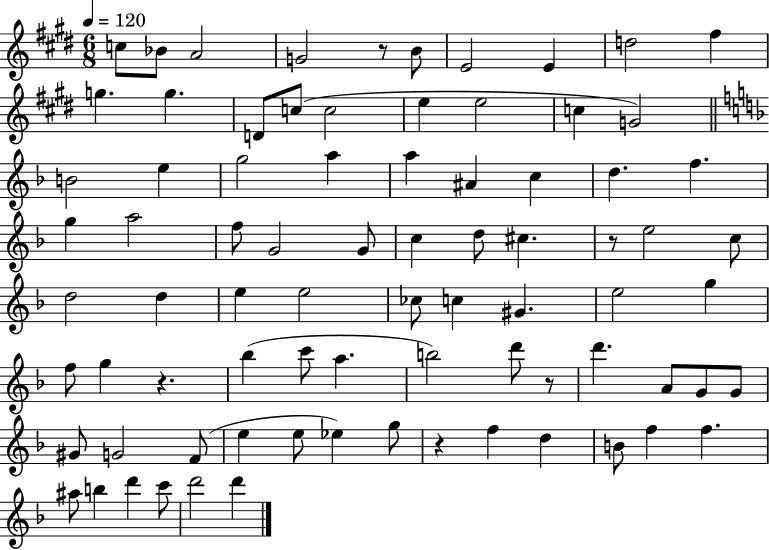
X:1
T:
M:6/8
L:1/8
Q:1/4=120
K:E
=c _B A4 | =G4 z B | E4 E2 | =d4 f2 |
=g3 =g3 | =D (=c =c4 | e2 e4 | =c2 =G4) ||
K:Dm
=B4 e2 | g4 a2 | a2 ^A2 c2 | d3 f3 |
g2 a4 | f G4 G | c2 d ^c3 | z e4 c |
d4 d2 | e2 e4 | _c =c2 ^G3 | e4 g2 |
f g2 z3 | (b2 c' a3 | =b4) d' z | d'3 A G G |
^G =G4 (F | e2 e _e2) g | z2 f2 d2 | =B f2 f3 |
^a =b2 d'2 c' | d'4 d'2 |]